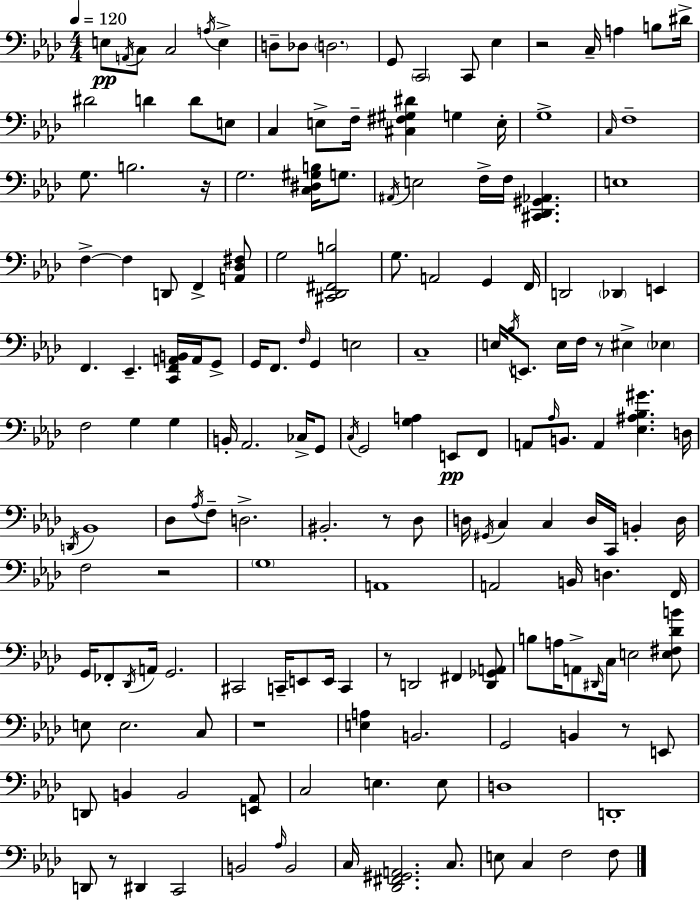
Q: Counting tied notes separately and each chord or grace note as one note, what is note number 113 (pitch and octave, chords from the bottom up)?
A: D3